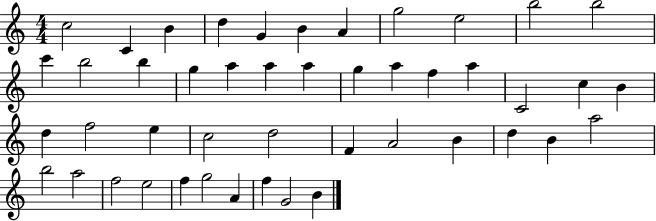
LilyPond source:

{
  \clef treble
  \numericTimeSignature
  \time 4/4
  \key c \major
  c''2 c'4 b'4 | d''4 g'4 b'4 a'4 | g''2 e''2 | b''2 b''2 | \break c'''4 b''2 b''4 | g''4 a''4 a''4 a''4 | g''4 a''4 f''4 a''4 | c'2 c''4 b'4 | \break d''4 f''2 e''4 | c''2 d''2 | f'4 a'2 b'4 | d''4 b'4 a''2 | \break b''2 a''2 | f''2 e''2 | f''4 g''2 a'4 | f''4 g'2 b'4 | \break \bar "|."
}